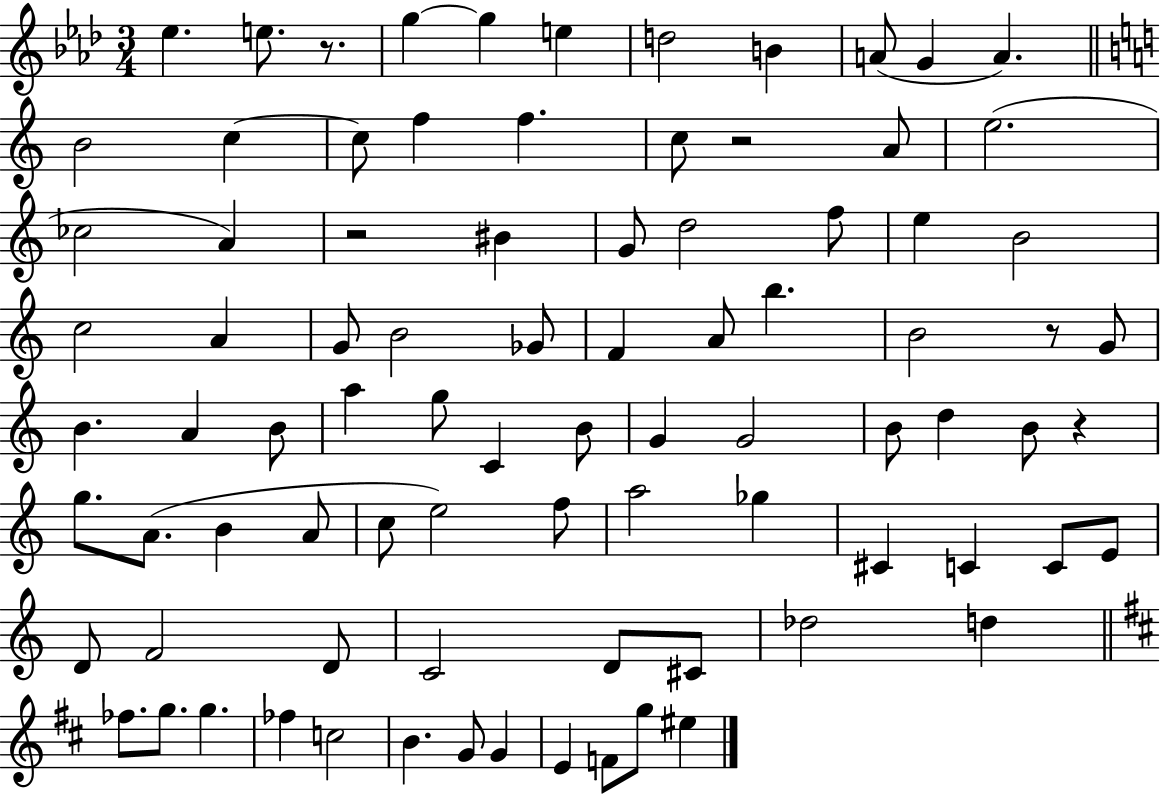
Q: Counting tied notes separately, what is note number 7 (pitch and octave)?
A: B4